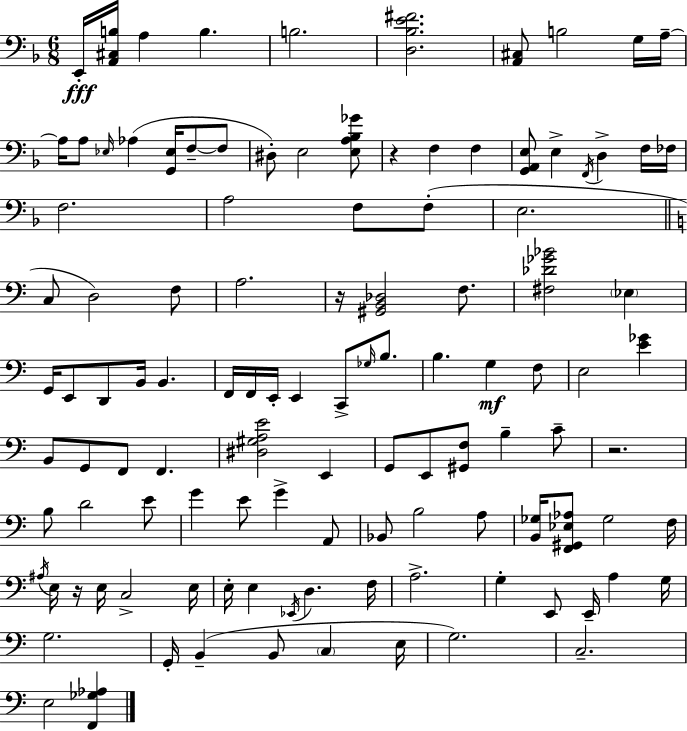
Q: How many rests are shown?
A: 4